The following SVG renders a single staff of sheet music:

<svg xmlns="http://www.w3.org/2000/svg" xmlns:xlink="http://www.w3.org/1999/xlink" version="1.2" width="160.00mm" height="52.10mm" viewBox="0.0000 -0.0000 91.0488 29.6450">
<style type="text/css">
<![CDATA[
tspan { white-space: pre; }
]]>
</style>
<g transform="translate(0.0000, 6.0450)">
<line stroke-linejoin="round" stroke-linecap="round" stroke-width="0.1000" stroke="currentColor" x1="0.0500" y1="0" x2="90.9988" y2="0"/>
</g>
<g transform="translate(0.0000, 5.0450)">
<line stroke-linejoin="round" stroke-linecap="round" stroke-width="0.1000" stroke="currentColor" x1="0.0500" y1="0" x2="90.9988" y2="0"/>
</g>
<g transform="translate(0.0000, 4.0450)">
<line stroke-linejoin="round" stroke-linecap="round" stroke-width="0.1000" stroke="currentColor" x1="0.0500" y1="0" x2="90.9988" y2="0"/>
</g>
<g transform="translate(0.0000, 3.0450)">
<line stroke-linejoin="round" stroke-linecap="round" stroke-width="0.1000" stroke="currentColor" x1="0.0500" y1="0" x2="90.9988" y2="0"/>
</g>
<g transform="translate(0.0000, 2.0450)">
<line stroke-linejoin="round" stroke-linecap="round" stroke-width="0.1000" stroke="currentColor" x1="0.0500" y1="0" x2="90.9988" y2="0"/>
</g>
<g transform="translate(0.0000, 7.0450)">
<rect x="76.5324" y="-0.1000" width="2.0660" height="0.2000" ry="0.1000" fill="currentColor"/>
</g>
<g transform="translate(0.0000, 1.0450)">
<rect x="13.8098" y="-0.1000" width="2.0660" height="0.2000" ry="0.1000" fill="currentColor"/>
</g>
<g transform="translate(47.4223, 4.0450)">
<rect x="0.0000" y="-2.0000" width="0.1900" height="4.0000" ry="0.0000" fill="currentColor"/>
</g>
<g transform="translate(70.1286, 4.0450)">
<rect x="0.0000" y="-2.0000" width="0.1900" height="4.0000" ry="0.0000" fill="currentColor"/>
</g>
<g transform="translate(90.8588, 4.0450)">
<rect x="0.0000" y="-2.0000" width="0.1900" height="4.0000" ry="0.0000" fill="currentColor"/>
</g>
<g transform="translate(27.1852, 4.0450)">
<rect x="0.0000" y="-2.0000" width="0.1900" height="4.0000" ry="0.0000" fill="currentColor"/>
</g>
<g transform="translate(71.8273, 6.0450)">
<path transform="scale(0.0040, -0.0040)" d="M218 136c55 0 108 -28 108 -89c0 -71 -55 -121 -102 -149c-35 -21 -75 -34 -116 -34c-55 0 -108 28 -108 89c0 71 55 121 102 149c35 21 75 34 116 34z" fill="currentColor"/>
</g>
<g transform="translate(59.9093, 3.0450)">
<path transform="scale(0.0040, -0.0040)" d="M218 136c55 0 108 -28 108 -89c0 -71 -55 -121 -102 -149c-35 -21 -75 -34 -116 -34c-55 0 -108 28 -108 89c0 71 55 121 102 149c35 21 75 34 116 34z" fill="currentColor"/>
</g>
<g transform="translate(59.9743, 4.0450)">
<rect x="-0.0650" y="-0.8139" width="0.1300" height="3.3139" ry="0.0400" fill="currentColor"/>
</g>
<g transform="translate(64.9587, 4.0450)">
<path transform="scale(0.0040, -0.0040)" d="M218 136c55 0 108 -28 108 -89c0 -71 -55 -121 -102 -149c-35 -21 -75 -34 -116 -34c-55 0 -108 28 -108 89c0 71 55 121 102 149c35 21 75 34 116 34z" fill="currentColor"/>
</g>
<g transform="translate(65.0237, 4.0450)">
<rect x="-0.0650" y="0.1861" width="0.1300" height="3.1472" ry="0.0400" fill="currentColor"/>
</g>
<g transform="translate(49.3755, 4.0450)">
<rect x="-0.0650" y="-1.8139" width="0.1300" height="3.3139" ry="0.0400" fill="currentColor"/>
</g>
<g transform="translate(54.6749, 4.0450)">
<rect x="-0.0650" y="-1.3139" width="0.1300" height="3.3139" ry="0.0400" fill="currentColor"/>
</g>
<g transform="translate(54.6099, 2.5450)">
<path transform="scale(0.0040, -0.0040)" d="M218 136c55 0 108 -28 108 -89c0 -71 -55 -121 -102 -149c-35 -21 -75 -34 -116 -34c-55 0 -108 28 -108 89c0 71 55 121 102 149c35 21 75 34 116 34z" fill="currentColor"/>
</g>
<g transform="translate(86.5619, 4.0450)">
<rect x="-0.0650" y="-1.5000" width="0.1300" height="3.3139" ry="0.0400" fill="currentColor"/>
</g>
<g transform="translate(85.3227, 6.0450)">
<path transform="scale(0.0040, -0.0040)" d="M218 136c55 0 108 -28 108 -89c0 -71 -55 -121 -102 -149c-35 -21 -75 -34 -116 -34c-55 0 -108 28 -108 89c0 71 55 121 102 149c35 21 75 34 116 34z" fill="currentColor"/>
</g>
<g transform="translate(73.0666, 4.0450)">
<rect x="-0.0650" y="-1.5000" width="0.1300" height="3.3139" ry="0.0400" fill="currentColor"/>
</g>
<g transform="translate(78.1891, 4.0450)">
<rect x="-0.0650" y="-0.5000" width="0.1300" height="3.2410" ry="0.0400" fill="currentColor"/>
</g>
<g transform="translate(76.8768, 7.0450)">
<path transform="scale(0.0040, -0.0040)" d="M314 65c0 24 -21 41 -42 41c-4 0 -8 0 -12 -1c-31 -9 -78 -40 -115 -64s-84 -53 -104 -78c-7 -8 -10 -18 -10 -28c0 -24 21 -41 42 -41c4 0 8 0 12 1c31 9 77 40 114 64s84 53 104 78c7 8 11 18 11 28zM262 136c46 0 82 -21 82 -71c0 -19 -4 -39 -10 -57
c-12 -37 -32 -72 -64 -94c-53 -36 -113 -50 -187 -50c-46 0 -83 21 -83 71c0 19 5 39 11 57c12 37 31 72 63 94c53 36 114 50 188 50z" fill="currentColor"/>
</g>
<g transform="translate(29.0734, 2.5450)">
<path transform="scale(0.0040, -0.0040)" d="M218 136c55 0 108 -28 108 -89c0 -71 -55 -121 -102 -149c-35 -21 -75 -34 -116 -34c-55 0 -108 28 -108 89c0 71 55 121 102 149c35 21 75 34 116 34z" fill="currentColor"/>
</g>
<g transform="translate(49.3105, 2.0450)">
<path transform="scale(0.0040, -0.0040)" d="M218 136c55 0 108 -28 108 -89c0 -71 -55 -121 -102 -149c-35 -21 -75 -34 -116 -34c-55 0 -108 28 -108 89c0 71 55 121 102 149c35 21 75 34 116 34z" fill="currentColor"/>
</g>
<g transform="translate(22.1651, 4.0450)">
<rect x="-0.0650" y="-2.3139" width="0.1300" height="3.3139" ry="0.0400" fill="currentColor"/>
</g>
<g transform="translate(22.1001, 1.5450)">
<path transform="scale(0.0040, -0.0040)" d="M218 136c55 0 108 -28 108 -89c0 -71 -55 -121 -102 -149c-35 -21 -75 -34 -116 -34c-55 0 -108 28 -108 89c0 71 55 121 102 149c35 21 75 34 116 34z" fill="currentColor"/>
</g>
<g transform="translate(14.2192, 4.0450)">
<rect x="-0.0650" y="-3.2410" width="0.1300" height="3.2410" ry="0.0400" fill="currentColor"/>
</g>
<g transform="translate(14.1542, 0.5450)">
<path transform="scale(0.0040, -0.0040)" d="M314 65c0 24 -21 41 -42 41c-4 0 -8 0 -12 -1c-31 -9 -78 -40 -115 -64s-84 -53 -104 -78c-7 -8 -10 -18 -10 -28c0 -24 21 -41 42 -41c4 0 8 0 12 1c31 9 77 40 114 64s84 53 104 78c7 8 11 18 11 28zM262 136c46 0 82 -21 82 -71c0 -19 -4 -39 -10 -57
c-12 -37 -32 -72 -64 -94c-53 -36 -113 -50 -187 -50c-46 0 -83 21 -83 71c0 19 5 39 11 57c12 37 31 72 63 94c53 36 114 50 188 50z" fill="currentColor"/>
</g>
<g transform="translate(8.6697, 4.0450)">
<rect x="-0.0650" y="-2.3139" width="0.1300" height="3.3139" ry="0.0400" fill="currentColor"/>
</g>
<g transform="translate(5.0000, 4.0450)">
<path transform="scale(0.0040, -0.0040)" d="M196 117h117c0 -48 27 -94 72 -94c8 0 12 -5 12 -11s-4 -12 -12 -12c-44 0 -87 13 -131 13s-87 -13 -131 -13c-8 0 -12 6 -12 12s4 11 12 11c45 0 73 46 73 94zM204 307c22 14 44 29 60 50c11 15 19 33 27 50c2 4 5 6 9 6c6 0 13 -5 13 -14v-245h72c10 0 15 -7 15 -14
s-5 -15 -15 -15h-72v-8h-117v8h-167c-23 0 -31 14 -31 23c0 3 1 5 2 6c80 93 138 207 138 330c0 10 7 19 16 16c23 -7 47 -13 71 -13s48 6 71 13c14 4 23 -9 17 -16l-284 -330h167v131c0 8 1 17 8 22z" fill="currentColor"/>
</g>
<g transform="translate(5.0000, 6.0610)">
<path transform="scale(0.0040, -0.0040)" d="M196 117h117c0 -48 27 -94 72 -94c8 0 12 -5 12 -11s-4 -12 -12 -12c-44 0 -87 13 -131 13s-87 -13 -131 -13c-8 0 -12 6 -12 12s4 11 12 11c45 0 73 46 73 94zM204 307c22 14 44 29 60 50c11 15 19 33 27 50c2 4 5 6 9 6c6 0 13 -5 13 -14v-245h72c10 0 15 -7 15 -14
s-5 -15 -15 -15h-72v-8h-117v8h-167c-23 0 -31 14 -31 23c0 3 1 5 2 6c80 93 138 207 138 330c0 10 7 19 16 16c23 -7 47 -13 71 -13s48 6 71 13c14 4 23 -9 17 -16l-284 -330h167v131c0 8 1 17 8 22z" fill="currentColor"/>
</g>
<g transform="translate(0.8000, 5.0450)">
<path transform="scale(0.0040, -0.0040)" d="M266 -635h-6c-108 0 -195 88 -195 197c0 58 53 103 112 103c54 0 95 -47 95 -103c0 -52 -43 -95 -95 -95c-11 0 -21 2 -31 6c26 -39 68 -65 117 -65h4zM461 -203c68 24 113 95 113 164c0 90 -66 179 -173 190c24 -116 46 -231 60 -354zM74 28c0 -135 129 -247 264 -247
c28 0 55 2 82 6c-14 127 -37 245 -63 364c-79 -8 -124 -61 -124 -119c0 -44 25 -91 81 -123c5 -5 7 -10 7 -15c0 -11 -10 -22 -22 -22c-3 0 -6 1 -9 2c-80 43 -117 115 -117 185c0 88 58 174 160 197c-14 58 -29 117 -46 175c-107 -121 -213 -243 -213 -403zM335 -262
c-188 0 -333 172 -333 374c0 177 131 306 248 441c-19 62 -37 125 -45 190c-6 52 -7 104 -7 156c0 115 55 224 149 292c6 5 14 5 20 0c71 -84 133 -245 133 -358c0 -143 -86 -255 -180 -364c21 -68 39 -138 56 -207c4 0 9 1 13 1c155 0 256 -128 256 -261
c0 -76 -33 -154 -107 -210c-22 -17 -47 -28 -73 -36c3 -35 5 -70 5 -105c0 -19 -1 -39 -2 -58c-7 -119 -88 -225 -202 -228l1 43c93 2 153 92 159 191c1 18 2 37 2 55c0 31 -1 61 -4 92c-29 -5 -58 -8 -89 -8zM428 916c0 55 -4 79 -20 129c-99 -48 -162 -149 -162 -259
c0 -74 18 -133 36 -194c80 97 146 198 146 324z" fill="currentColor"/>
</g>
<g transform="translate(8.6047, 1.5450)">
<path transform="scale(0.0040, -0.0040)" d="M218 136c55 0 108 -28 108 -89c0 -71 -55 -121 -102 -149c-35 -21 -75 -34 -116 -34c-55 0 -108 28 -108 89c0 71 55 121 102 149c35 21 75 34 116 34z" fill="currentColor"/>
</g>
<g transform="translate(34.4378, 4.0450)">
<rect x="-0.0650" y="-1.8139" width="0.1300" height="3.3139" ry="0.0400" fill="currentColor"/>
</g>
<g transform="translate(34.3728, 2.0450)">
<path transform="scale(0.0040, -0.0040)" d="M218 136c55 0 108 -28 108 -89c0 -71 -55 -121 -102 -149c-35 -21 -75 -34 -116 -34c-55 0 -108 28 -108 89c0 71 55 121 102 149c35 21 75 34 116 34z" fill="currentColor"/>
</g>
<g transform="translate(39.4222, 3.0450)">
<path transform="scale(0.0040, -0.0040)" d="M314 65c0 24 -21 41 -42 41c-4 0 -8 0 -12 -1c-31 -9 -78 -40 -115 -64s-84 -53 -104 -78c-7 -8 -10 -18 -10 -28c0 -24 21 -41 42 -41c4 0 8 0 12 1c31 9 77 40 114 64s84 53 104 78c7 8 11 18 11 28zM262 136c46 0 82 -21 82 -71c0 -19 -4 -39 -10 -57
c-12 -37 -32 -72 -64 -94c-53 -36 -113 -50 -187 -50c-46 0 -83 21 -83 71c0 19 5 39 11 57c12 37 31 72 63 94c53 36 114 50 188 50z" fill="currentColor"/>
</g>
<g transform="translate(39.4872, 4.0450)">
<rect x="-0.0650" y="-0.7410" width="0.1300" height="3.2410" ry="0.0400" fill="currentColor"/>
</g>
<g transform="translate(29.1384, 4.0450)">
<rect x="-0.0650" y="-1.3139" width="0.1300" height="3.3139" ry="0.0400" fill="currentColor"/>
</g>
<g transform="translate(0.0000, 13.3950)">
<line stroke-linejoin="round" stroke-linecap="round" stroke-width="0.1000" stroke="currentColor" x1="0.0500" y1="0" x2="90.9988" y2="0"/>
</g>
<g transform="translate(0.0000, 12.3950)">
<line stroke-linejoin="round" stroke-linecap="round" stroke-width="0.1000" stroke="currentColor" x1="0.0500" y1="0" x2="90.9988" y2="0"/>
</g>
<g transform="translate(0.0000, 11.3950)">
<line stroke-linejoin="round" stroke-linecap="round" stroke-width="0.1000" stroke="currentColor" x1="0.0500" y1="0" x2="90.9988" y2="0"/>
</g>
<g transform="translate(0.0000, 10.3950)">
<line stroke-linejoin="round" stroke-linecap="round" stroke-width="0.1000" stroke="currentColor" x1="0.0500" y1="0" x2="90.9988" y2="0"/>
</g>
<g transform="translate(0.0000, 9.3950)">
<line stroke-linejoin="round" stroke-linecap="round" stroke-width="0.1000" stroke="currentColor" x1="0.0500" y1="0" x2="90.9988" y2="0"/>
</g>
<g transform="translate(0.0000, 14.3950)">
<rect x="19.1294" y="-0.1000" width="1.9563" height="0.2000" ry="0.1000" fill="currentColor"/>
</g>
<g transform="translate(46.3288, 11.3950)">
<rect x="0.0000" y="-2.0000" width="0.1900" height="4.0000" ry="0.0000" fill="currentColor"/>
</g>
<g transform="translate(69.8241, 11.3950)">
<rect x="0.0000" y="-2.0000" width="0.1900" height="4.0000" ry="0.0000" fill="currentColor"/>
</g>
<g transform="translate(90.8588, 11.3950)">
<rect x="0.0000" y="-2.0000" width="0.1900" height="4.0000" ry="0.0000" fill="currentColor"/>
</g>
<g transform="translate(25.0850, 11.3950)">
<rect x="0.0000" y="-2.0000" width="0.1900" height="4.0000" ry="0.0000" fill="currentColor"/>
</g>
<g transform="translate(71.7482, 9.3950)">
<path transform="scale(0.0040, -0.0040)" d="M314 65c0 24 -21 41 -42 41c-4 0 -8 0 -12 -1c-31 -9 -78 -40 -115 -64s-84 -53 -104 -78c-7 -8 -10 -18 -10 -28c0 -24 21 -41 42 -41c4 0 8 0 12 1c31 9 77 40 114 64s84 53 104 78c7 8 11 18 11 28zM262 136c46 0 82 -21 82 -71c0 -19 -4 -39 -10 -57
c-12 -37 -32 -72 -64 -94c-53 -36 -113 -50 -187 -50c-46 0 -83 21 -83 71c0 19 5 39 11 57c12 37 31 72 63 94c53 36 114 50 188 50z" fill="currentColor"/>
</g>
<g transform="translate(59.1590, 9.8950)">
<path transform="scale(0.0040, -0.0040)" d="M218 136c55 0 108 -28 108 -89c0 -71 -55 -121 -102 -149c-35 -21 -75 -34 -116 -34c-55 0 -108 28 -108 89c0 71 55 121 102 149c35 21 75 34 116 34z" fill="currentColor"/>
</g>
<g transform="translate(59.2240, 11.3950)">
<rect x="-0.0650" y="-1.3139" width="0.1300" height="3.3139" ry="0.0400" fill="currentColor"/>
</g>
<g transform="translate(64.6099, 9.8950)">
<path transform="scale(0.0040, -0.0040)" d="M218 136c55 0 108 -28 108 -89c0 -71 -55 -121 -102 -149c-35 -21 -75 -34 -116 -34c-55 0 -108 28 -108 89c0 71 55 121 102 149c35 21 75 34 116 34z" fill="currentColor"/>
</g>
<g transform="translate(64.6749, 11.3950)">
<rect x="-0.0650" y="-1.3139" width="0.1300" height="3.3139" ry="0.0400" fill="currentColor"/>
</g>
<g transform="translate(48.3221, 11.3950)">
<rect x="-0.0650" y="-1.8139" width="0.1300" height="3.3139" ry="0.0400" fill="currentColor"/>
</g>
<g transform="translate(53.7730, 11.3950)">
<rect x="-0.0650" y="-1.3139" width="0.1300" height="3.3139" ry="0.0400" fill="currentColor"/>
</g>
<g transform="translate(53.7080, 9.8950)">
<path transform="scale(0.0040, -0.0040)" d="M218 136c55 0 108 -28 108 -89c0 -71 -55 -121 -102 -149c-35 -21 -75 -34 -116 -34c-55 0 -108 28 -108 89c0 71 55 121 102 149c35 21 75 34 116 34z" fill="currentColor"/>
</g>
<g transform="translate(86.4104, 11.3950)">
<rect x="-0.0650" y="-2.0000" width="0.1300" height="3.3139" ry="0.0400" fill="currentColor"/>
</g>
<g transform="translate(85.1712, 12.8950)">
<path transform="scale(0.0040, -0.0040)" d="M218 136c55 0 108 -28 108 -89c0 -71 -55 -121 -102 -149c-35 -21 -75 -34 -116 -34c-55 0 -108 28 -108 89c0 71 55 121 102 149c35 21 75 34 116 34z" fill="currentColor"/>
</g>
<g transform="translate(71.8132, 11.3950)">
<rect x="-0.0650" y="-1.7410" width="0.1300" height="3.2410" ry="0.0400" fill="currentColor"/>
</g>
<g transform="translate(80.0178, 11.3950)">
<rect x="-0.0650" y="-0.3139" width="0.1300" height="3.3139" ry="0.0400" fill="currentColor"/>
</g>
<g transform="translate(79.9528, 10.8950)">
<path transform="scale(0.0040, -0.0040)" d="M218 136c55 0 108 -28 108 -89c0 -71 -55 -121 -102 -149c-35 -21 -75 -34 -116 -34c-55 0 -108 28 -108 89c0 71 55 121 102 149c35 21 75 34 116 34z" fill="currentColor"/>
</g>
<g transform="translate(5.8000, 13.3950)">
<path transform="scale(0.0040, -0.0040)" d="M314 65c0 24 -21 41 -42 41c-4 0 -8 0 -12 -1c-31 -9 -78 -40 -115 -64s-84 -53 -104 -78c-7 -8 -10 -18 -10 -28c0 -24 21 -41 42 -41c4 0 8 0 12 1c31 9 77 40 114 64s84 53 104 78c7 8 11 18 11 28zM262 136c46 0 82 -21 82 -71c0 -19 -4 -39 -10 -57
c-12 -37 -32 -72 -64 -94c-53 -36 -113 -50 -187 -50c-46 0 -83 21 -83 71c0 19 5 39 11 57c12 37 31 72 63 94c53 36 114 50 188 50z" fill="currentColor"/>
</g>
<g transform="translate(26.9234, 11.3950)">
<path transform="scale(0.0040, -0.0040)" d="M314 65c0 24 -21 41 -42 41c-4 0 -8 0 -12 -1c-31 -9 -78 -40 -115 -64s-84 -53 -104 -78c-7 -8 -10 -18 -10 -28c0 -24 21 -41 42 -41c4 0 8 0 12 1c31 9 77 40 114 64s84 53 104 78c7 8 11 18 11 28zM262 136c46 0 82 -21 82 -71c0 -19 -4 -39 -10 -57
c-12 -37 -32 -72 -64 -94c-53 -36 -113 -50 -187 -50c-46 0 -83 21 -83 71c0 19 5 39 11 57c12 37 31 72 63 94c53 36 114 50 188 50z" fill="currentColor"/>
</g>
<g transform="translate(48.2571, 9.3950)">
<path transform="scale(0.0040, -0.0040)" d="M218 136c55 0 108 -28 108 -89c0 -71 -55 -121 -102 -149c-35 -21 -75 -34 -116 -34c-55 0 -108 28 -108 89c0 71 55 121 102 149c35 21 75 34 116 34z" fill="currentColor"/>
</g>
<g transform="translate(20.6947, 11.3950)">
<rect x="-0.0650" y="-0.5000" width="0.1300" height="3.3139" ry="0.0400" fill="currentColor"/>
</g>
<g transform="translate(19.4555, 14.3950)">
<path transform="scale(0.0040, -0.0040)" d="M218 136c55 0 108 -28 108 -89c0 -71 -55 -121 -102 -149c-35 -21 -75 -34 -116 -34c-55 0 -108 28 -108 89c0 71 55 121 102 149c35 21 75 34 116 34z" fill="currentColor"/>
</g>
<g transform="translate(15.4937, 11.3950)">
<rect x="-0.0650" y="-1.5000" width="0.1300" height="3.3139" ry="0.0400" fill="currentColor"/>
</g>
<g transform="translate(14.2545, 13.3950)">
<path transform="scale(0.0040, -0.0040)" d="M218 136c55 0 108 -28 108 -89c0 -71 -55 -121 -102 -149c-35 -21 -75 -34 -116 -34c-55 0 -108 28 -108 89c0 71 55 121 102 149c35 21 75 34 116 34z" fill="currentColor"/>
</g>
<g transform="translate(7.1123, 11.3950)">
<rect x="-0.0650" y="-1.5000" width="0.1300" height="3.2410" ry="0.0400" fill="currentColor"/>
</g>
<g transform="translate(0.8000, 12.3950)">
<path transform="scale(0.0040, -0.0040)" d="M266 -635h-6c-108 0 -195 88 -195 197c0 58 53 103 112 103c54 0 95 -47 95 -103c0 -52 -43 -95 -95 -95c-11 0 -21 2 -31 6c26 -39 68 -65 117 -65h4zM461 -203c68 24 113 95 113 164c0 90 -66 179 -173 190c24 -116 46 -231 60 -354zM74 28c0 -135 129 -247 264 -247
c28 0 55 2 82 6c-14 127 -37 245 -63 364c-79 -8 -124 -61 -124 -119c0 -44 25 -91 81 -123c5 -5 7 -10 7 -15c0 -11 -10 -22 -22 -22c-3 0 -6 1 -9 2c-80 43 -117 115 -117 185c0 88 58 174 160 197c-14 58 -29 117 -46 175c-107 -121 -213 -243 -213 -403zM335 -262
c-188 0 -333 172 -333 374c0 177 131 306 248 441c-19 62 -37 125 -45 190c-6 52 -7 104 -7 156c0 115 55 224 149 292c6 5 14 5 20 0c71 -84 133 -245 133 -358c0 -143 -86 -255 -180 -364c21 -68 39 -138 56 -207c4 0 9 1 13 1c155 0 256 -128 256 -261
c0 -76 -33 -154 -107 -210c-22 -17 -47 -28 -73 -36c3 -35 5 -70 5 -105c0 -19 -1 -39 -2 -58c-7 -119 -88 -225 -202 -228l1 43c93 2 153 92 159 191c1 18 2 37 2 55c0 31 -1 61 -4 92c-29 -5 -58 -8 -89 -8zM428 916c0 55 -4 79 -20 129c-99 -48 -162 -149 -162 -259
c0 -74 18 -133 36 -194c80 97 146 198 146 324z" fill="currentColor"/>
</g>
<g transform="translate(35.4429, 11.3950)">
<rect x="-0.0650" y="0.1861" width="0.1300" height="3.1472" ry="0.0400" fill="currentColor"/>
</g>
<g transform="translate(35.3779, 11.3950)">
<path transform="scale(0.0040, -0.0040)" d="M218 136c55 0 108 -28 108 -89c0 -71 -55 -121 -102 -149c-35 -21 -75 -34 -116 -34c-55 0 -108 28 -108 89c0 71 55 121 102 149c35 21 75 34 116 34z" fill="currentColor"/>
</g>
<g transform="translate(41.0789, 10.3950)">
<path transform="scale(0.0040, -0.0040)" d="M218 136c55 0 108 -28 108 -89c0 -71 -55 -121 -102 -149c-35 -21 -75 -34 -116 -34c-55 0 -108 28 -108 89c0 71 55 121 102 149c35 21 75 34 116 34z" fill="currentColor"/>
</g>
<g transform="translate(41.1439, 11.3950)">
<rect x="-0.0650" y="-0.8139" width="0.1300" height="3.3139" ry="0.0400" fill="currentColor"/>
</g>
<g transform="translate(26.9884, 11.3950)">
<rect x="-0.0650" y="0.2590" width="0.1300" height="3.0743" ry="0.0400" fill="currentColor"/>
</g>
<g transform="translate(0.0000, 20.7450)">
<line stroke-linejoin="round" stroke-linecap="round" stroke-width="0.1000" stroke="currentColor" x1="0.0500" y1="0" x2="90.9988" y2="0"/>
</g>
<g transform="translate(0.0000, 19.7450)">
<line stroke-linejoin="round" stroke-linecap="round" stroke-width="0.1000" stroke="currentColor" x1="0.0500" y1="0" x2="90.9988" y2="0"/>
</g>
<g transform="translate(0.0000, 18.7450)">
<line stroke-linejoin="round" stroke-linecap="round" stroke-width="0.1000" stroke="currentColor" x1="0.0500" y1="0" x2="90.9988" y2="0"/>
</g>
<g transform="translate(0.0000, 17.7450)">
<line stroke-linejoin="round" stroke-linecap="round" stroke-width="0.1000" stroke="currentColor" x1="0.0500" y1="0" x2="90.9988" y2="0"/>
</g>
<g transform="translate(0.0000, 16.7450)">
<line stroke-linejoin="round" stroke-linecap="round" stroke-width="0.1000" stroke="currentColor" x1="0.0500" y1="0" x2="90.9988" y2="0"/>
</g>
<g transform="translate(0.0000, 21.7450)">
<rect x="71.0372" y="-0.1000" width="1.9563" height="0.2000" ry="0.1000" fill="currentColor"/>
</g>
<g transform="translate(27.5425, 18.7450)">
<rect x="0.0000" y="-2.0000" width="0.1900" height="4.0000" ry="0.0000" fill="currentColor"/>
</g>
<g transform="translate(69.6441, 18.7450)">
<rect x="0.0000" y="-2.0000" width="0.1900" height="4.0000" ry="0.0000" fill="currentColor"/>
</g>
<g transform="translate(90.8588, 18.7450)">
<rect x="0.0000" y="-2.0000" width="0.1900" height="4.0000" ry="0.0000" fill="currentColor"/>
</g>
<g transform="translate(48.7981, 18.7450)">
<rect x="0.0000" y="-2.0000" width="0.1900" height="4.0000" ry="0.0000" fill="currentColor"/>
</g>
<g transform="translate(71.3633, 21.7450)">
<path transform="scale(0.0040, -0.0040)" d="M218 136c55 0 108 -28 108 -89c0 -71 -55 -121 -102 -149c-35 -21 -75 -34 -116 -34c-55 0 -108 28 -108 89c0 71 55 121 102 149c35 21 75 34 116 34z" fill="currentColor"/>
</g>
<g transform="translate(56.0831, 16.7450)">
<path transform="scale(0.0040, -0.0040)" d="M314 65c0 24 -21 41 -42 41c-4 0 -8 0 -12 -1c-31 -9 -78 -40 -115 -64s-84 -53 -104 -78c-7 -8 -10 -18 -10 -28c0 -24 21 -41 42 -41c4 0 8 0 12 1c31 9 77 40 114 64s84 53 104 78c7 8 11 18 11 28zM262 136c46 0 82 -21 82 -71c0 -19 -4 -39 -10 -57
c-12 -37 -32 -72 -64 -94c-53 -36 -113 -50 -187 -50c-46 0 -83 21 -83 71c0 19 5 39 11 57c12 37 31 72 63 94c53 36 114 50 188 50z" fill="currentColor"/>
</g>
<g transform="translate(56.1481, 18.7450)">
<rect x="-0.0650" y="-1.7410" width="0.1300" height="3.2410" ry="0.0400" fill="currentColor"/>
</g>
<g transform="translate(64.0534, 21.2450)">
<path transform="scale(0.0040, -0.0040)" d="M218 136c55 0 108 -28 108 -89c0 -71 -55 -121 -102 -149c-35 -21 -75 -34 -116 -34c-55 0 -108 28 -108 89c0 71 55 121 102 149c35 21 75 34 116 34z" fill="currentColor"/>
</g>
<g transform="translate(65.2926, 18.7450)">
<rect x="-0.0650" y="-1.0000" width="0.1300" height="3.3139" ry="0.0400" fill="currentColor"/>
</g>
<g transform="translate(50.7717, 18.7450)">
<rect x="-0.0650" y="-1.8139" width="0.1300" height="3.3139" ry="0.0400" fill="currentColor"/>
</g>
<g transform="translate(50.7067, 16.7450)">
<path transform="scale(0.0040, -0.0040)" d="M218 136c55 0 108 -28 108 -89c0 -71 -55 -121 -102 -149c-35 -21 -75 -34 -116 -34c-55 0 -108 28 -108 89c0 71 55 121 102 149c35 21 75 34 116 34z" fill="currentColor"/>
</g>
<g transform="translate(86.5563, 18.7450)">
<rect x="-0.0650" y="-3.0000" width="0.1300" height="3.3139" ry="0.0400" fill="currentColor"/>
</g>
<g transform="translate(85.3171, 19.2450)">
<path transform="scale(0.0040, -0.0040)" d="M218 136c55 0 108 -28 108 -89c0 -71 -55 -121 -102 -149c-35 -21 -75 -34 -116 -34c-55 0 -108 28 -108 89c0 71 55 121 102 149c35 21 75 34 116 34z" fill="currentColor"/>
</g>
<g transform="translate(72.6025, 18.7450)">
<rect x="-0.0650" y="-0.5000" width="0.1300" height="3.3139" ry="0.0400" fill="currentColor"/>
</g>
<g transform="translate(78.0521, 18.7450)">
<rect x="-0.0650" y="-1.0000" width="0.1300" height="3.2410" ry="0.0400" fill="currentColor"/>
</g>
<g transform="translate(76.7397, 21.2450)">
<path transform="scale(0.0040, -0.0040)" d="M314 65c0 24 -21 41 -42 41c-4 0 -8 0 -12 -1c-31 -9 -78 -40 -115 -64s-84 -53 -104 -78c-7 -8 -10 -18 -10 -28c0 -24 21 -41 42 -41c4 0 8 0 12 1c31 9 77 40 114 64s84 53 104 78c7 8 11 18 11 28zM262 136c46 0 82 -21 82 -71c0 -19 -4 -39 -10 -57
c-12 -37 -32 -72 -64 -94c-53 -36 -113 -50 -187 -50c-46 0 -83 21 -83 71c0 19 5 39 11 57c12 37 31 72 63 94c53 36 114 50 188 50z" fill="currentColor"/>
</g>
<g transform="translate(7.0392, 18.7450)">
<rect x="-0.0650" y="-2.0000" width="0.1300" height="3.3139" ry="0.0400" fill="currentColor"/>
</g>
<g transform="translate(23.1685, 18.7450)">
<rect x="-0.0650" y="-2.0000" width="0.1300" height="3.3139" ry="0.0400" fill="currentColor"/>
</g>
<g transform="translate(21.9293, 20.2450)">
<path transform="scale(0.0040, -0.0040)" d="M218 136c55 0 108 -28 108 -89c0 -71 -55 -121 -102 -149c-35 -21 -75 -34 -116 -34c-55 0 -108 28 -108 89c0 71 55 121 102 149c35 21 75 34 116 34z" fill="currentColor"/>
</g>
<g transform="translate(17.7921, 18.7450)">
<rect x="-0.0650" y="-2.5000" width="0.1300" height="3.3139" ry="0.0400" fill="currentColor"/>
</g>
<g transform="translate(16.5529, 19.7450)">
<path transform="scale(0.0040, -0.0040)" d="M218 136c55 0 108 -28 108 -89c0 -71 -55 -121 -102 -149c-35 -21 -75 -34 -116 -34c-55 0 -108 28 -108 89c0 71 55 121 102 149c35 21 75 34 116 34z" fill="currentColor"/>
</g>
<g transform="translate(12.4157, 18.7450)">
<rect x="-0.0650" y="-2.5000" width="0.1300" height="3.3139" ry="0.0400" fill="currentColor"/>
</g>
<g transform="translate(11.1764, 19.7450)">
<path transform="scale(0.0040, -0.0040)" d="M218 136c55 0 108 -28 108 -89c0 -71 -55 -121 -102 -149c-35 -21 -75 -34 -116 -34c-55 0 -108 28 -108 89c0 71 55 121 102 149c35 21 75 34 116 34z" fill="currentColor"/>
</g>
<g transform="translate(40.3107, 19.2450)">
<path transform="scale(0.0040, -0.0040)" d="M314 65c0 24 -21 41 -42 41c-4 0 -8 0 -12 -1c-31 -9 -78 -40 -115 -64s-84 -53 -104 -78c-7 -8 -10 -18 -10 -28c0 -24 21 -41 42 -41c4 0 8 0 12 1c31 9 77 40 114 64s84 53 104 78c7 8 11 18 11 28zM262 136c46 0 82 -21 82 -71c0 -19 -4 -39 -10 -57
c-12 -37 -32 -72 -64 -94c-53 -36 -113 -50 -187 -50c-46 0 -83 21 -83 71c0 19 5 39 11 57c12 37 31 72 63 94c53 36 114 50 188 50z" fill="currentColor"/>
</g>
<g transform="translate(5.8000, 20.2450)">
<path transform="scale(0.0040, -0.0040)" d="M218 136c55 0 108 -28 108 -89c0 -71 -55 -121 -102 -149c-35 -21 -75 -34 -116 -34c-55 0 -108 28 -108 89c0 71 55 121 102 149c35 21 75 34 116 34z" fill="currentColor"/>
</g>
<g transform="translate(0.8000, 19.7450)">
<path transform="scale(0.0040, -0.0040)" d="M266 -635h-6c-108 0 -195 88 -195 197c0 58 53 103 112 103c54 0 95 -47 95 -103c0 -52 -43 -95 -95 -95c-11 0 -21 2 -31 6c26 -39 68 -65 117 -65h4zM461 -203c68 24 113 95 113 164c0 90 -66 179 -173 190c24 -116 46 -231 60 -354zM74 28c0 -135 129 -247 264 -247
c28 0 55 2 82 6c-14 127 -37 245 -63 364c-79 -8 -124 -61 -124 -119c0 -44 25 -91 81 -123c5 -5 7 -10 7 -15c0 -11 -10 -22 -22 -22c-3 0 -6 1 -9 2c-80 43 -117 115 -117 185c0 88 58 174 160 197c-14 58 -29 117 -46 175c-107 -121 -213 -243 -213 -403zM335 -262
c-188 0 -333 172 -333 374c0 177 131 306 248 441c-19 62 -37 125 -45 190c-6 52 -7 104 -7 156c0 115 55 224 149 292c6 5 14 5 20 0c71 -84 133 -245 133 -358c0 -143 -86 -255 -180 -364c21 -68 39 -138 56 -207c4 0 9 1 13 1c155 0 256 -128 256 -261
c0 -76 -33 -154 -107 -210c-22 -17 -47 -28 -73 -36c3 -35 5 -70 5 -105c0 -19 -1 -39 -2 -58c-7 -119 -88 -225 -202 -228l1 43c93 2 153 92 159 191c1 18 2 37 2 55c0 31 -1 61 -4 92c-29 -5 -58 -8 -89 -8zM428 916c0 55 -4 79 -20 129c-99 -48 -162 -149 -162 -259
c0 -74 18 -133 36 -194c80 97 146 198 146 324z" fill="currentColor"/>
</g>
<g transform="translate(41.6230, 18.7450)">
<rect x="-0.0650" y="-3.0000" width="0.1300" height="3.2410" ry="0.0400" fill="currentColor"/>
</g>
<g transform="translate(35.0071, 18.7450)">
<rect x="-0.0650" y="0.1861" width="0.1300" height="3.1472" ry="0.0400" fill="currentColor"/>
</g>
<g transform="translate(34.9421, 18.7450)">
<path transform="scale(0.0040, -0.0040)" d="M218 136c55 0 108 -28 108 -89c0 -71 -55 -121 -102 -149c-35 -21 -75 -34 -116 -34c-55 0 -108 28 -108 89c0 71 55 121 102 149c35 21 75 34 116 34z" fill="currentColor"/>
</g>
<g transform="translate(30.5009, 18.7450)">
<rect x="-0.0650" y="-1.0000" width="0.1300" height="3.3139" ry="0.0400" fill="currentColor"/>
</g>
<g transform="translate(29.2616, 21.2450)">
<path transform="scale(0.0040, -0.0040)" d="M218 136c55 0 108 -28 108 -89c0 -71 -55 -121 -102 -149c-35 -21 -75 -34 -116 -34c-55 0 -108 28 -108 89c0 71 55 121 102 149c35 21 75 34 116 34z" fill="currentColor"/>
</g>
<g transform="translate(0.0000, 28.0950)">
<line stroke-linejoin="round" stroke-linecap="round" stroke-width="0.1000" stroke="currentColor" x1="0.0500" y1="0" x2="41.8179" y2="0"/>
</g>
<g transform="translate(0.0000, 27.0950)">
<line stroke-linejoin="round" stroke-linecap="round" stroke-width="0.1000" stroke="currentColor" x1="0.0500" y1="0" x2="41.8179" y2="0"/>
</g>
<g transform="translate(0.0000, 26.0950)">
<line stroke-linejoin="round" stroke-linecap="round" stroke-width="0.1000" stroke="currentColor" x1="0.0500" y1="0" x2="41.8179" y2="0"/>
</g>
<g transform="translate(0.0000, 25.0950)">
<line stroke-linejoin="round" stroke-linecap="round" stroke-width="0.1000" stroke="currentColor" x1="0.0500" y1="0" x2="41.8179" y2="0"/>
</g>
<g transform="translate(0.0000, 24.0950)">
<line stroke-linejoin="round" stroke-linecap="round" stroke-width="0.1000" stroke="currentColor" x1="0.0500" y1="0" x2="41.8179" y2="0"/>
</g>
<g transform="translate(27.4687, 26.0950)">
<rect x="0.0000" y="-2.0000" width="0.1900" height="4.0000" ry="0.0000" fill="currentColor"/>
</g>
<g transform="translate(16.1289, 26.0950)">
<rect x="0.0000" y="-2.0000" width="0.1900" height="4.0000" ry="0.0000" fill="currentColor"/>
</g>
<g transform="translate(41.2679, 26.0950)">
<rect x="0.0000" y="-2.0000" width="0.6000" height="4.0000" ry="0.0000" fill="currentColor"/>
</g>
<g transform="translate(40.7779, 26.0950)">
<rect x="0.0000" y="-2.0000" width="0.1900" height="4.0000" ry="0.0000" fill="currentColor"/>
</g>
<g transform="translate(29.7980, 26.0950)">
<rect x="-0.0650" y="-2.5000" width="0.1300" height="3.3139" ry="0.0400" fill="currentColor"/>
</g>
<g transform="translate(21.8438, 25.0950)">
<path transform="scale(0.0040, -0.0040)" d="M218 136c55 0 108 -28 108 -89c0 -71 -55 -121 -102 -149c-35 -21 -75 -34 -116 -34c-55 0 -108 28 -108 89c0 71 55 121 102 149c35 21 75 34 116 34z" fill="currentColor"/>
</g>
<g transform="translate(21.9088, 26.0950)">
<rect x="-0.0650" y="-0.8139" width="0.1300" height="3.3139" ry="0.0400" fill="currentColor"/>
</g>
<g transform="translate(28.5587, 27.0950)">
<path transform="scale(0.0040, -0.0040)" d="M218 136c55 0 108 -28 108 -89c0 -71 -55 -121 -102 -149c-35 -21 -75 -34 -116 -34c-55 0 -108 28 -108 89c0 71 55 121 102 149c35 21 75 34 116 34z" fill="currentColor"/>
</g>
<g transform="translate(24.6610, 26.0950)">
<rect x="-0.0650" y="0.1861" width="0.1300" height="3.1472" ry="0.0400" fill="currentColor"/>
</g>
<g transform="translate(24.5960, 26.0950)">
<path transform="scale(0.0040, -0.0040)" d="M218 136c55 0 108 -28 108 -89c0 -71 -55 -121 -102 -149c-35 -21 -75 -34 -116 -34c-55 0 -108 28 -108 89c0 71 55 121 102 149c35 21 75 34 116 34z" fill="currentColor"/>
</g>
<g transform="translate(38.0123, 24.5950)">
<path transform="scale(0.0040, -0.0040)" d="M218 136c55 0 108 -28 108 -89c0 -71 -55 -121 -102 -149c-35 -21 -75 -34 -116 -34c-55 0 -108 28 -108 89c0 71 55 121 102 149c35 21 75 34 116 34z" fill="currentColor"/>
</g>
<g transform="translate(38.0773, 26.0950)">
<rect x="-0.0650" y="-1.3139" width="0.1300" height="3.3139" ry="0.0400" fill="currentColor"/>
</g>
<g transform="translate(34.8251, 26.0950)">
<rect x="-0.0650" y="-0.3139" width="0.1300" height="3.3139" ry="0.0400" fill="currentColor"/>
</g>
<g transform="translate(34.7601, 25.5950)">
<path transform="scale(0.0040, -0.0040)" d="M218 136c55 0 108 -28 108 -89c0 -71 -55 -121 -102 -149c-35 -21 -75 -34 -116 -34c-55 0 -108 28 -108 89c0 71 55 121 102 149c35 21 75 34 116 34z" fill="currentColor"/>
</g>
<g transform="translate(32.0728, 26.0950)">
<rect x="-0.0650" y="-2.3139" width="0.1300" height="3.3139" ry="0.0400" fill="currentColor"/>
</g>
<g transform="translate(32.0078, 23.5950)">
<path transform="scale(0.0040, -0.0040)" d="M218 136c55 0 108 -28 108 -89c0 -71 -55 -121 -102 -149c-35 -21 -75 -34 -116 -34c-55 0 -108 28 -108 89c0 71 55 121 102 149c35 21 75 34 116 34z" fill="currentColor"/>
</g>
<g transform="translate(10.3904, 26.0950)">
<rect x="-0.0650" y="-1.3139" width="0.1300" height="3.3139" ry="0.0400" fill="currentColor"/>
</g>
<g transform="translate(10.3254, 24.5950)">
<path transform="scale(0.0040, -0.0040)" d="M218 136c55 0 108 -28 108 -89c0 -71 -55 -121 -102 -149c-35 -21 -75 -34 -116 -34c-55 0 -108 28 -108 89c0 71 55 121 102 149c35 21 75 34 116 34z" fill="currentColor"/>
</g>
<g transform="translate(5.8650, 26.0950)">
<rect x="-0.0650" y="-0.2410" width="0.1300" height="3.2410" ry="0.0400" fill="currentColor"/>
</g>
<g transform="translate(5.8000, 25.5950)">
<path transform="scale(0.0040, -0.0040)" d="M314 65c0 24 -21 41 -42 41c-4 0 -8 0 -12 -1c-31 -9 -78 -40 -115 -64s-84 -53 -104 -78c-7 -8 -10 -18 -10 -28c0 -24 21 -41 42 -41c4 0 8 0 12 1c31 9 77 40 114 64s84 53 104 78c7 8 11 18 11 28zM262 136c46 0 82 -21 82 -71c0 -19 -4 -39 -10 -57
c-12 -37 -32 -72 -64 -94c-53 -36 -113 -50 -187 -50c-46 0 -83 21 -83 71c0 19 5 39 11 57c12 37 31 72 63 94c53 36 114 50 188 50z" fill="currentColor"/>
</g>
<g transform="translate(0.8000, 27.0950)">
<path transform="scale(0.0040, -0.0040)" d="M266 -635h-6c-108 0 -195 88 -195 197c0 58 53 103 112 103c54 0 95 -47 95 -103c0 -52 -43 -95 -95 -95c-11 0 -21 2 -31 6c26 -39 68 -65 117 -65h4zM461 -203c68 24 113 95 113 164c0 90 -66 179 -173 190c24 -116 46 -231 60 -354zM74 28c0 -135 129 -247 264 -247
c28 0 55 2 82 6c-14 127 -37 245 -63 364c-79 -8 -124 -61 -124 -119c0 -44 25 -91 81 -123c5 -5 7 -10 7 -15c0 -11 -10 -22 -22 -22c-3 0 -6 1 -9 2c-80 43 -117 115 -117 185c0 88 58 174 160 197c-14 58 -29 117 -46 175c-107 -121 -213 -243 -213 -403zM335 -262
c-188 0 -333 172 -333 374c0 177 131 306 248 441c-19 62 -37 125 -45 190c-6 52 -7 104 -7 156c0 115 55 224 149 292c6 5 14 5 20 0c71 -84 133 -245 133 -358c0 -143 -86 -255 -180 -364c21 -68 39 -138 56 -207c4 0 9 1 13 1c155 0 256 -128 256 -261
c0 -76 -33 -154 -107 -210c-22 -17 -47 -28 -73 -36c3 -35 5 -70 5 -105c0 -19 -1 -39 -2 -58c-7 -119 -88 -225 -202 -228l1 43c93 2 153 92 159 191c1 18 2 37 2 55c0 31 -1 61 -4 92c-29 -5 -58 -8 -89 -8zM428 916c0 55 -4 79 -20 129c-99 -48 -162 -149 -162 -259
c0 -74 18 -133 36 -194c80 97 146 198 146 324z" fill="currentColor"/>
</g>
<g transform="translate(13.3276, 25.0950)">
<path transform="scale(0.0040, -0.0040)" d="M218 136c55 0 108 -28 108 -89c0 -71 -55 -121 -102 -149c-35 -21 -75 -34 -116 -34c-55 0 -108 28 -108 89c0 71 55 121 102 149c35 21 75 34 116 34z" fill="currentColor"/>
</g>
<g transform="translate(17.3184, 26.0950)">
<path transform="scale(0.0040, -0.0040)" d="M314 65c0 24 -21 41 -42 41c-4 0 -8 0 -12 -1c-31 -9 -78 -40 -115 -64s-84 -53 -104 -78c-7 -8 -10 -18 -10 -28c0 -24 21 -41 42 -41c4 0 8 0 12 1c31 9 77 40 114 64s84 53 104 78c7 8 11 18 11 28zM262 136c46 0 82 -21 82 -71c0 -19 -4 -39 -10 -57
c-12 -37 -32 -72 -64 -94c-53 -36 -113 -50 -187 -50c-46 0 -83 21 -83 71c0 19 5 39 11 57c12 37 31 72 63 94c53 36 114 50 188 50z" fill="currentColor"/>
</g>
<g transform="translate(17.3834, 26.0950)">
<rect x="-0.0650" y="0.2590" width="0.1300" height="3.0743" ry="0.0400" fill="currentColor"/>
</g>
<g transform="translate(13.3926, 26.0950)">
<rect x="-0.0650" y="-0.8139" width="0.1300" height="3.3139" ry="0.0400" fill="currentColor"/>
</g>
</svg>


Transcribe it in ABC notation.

X:1
T:
M:4/4
L:1/8
K:C
g2 b4 g2 | e2 f2 d4 | f2 e2 d2 B2 | E2 C4 E2 |
E4 E2 C2 | B4 B2 d2 | f2 e2 e2 e2 | f4 c2 F2 |
F2 G2 G2 F2 | D2 B2 A4 | f2 f4 D2 | C2 D4 A2 |
c4 e2 d2 | B4 d2 B2 | G2 g2 c2 e2 |]